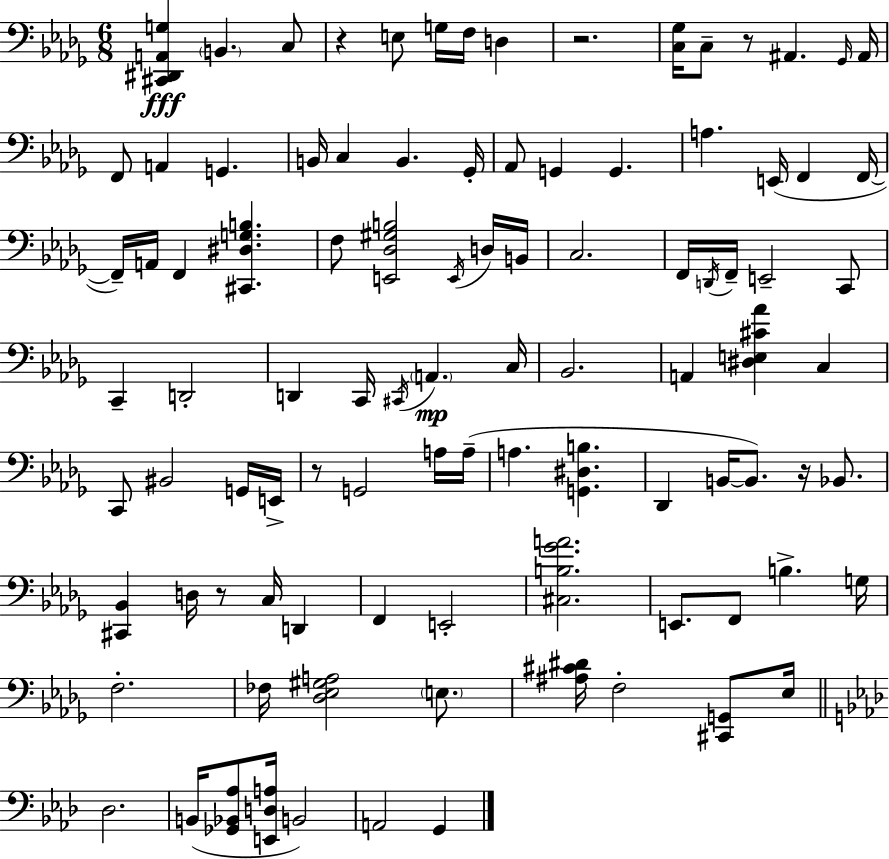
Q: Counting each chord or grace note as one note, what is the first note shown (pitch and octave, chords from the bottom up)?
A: [C#2,D#2,A2,G3]